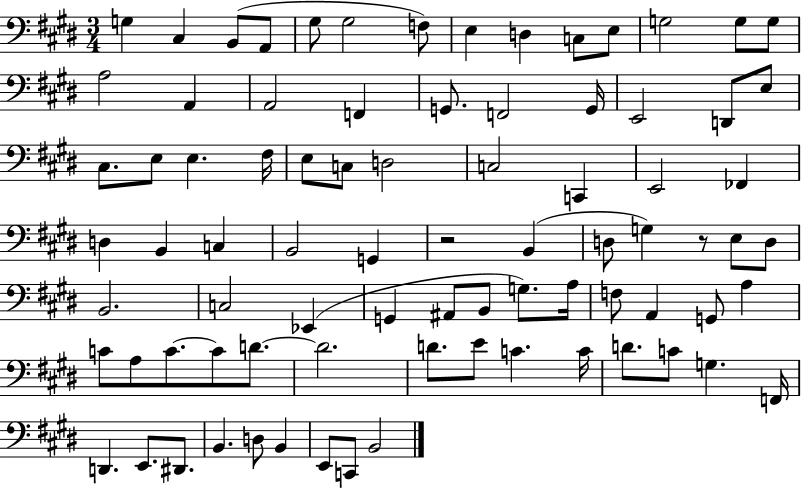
X:1
T:
M:3/4
L:1/8
K:E clef=bass
=G,2 C,2 (B,, A,, | G, G,4 =F,) | E,2 =D,2 =C, E, | =G,4 =G, =G, |
A,4 A,,2 | A,,4 =F,,2 | =G,,3/2 =F,,4 =G,,/2 | E,,4 =D,, E, |
C,3/2 E, E,3 F,/2 | E, =C, =D,4 | =C,4 =C,,2 | E,,4 _F,,2 |
=D,2 B,,2 =C,2 | B,,4 =G,,2 | z4 (B,,2 | =D, =G,2) z E, =D, |
B,,6 | =C,4 (_E,,2 | =G,,2 ^A,, B,, =G,3/2) =A,/2 | =F, A,,2 =G,, A,2 |
=C A, =C3/2- =C =D3/2- | =D6 | =D3/2 E =C3 =C/2 | =D3/2 =C =G,3 =F,,/2 |
=D,,3 E,,3/2 ^D,,3/2 | B,,3 =D, B,,2 | E,, =C,, B,,4 |]